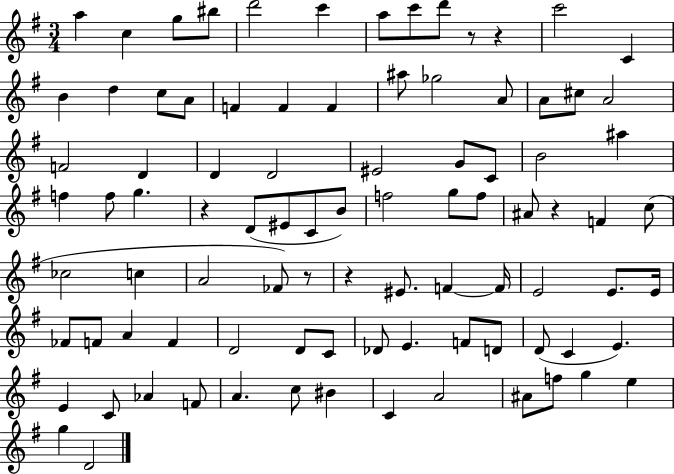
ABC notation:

X:1
T:
M:3/4
L:1/8
K:G
a2 c2 g ^b | d'4 c'2 | a c' d' z z2 | c'4 C2 |
B2 d2 c A | =F2 =F2 =F2 | ^a _g4 =A | A ^c A4 |
=F4 D2 | D2 D4 | ^E4 G C | B4 ^a2 |
=f2 =f g3 | z2 (D ^E C B) | =f4 g =f | ^A z2 =F2 (c |
_c4 =c2 | A4 _F) z | z2 ^E3/2 =F2- =F/2 | E4 E3/2 E/2 |
_F =F A2 =F2 | D4 D C | _D E3 =F =D | (D C2 E3) |
E2 C _A2 =F | A3 c ^B2 | C2 A4 | ^A =f g2 e2 |
g2 D4 |]